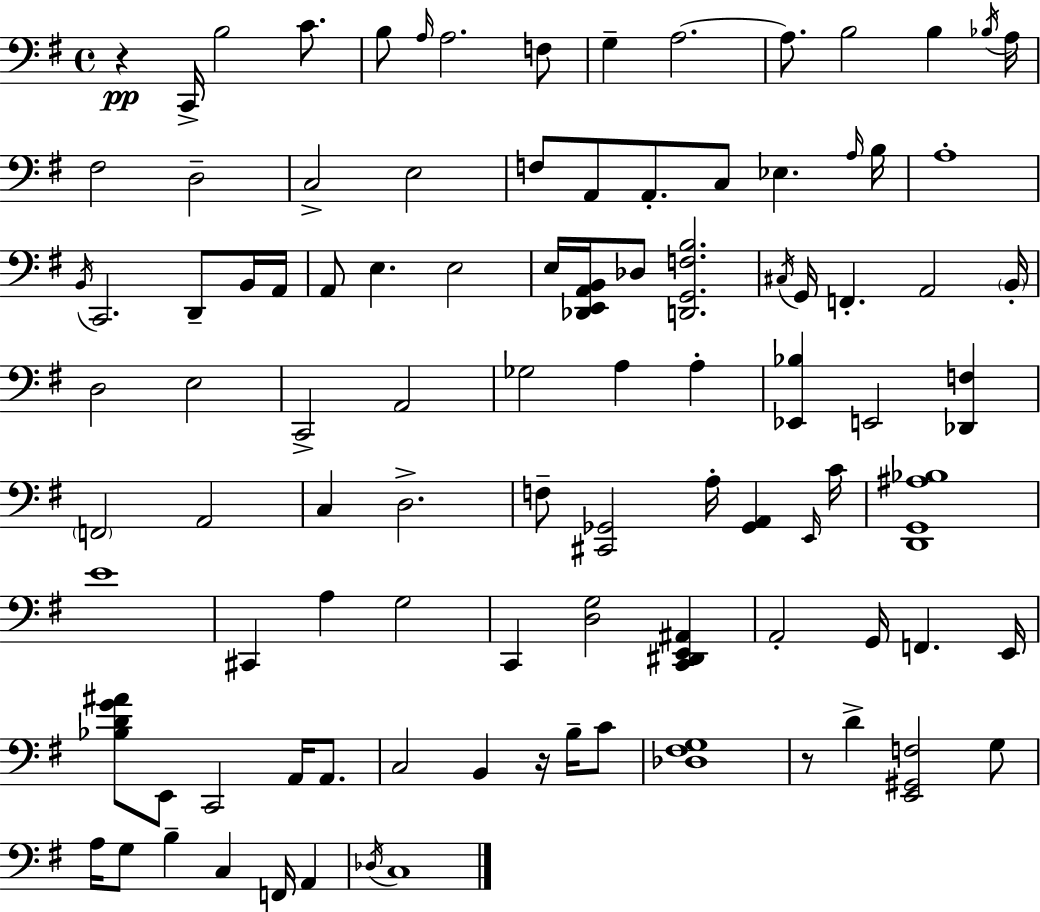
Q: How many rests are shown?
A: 3